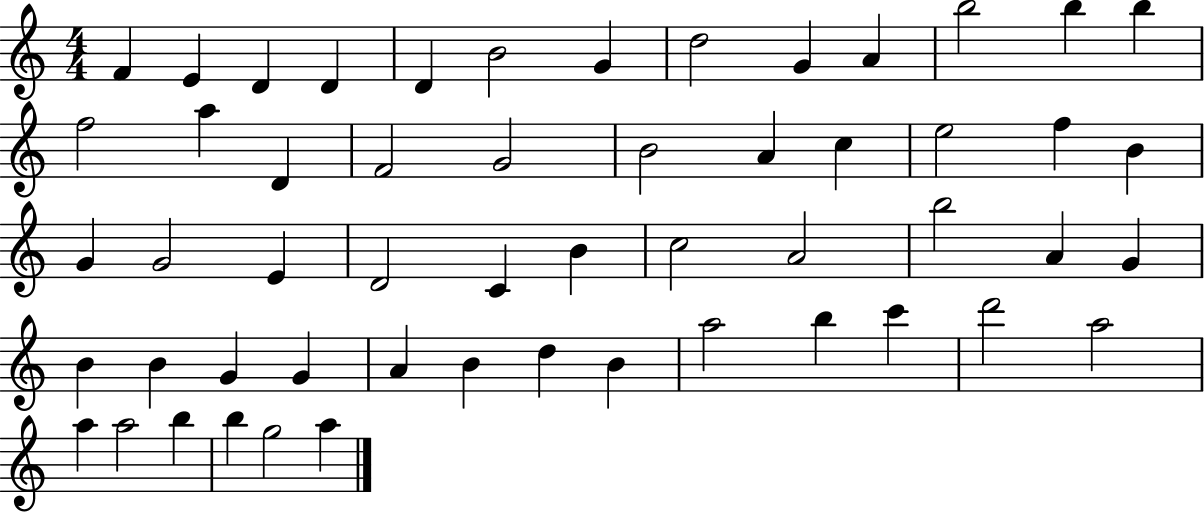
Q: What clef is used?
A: treble